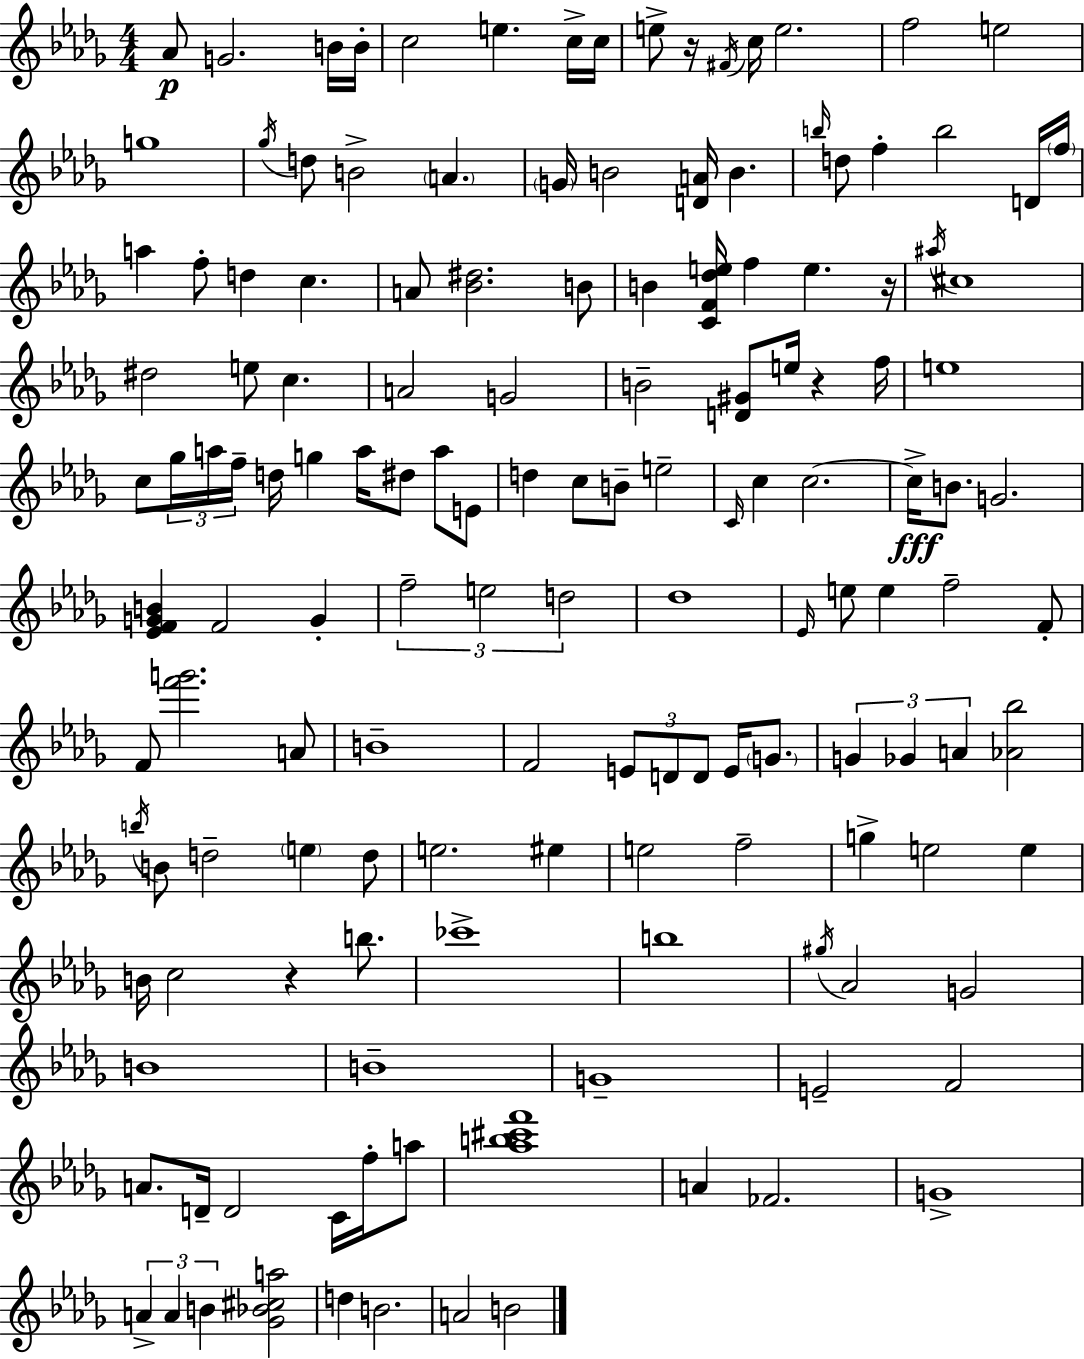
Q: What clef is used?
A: treble